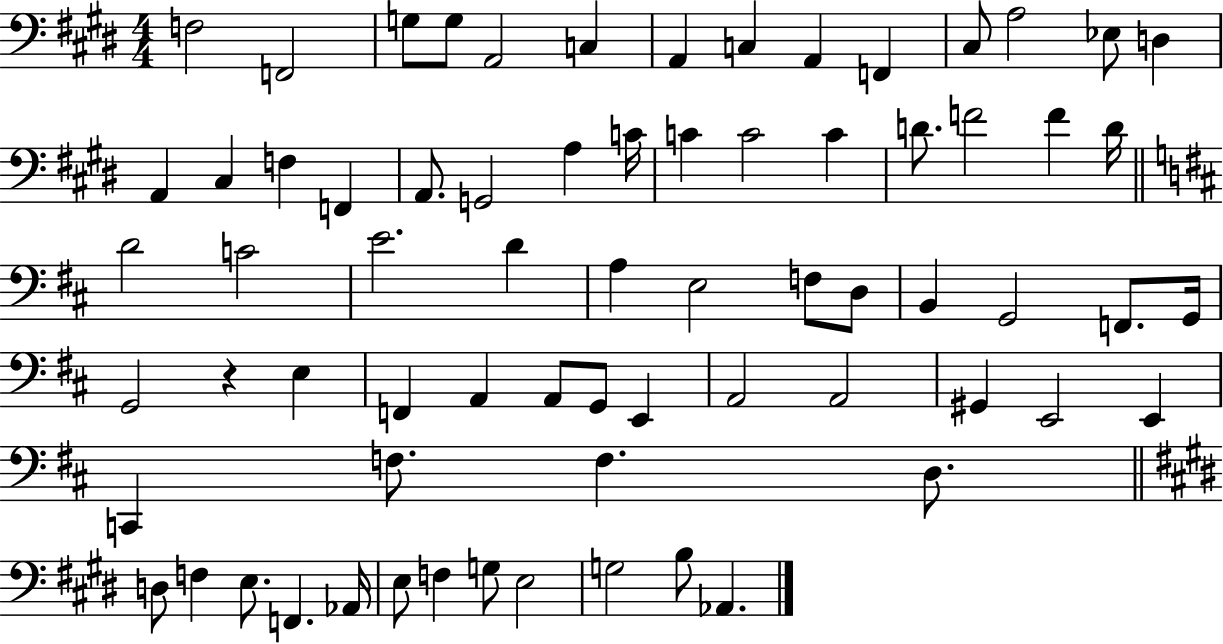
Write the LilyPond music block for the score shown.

{
  \clef bass
  \numericTimeSignature
  \time 4/4
  \key e \major
  f2 f,2 | g8 g8 a,2 c4 | a,4 c4 a,4 f,4 | cis8 a2 ees8 d4 | \break a,4 cis4 f4 f,4 | a,8. g,2 a4 c'16 | c'4 c'2 c'4 | d'8. f'2 f'4 d'16 | \break \bar "||" \break \key d \major d'2 c'2 | e'2. d'4 | a4 e2 f8 d8 | b,4 g,2 f,8. g,16 | \break g,2 r4 e4 | f,4 a,4 a,8 g,8 e,4 | a,2 a,2 | gis,4 e,2 e,4 | \break c,4 f8. f4. d8. | \bar "||" \break \key e \major d8 f4 e8. f,4. aes,16 | e8 f4 g8 e2 | g2 b8 aes,4. | \bar "|."
}